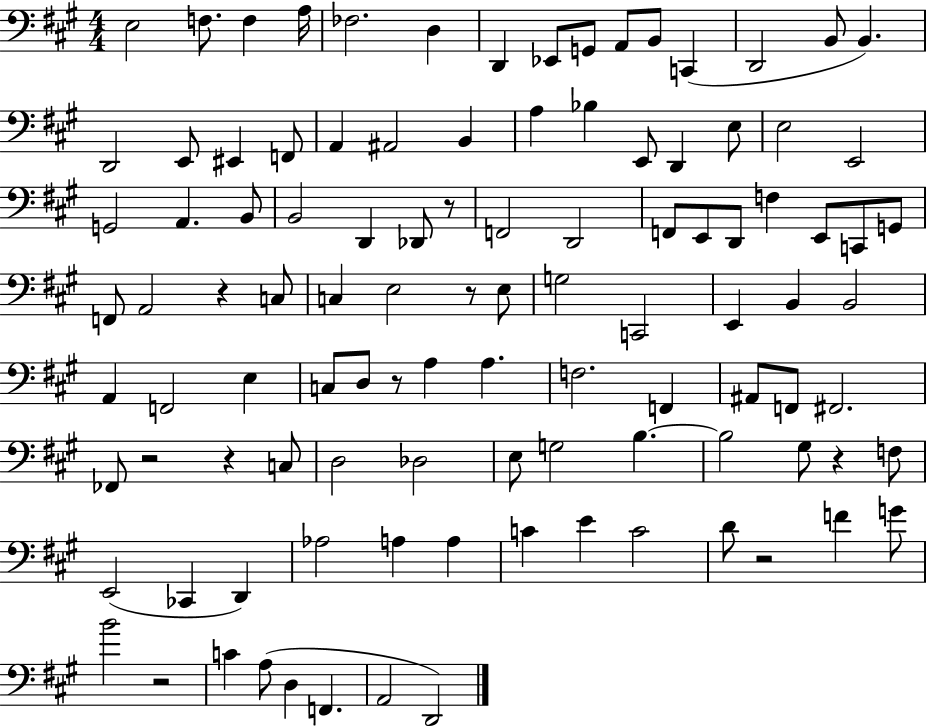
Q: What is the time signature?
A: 4/4